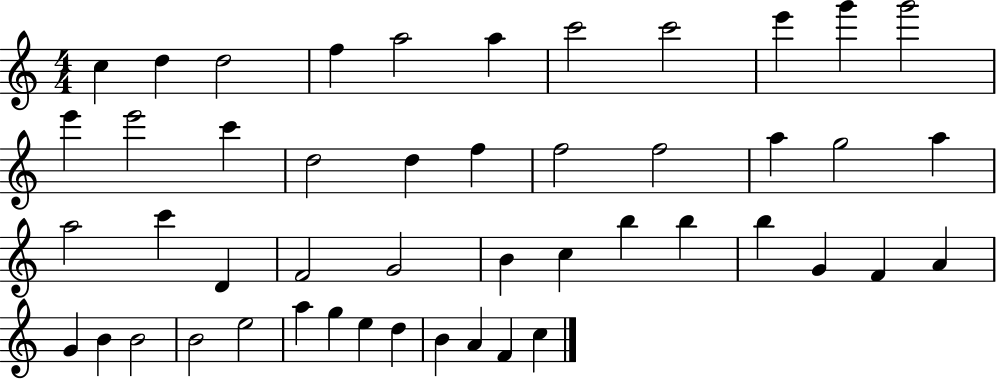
C5/q D5/q D5/h F5/q A5/h A5/q C6/h C6/h E6/q G6/q G6/h E6/q E6/h C6/q D5/h D5/q F5/q F5/h F5/h A5/q G5/h A5/q A5/h C6/q D4/q F4/h G4/h B4/q C5/q B5/q B5/q B5/q G4/q F4/q A4/q G4/q B4/q B4/h B4/h E5/h A5/q G5/q E5/q D5/q B4/q A4/q F4/q C5/q